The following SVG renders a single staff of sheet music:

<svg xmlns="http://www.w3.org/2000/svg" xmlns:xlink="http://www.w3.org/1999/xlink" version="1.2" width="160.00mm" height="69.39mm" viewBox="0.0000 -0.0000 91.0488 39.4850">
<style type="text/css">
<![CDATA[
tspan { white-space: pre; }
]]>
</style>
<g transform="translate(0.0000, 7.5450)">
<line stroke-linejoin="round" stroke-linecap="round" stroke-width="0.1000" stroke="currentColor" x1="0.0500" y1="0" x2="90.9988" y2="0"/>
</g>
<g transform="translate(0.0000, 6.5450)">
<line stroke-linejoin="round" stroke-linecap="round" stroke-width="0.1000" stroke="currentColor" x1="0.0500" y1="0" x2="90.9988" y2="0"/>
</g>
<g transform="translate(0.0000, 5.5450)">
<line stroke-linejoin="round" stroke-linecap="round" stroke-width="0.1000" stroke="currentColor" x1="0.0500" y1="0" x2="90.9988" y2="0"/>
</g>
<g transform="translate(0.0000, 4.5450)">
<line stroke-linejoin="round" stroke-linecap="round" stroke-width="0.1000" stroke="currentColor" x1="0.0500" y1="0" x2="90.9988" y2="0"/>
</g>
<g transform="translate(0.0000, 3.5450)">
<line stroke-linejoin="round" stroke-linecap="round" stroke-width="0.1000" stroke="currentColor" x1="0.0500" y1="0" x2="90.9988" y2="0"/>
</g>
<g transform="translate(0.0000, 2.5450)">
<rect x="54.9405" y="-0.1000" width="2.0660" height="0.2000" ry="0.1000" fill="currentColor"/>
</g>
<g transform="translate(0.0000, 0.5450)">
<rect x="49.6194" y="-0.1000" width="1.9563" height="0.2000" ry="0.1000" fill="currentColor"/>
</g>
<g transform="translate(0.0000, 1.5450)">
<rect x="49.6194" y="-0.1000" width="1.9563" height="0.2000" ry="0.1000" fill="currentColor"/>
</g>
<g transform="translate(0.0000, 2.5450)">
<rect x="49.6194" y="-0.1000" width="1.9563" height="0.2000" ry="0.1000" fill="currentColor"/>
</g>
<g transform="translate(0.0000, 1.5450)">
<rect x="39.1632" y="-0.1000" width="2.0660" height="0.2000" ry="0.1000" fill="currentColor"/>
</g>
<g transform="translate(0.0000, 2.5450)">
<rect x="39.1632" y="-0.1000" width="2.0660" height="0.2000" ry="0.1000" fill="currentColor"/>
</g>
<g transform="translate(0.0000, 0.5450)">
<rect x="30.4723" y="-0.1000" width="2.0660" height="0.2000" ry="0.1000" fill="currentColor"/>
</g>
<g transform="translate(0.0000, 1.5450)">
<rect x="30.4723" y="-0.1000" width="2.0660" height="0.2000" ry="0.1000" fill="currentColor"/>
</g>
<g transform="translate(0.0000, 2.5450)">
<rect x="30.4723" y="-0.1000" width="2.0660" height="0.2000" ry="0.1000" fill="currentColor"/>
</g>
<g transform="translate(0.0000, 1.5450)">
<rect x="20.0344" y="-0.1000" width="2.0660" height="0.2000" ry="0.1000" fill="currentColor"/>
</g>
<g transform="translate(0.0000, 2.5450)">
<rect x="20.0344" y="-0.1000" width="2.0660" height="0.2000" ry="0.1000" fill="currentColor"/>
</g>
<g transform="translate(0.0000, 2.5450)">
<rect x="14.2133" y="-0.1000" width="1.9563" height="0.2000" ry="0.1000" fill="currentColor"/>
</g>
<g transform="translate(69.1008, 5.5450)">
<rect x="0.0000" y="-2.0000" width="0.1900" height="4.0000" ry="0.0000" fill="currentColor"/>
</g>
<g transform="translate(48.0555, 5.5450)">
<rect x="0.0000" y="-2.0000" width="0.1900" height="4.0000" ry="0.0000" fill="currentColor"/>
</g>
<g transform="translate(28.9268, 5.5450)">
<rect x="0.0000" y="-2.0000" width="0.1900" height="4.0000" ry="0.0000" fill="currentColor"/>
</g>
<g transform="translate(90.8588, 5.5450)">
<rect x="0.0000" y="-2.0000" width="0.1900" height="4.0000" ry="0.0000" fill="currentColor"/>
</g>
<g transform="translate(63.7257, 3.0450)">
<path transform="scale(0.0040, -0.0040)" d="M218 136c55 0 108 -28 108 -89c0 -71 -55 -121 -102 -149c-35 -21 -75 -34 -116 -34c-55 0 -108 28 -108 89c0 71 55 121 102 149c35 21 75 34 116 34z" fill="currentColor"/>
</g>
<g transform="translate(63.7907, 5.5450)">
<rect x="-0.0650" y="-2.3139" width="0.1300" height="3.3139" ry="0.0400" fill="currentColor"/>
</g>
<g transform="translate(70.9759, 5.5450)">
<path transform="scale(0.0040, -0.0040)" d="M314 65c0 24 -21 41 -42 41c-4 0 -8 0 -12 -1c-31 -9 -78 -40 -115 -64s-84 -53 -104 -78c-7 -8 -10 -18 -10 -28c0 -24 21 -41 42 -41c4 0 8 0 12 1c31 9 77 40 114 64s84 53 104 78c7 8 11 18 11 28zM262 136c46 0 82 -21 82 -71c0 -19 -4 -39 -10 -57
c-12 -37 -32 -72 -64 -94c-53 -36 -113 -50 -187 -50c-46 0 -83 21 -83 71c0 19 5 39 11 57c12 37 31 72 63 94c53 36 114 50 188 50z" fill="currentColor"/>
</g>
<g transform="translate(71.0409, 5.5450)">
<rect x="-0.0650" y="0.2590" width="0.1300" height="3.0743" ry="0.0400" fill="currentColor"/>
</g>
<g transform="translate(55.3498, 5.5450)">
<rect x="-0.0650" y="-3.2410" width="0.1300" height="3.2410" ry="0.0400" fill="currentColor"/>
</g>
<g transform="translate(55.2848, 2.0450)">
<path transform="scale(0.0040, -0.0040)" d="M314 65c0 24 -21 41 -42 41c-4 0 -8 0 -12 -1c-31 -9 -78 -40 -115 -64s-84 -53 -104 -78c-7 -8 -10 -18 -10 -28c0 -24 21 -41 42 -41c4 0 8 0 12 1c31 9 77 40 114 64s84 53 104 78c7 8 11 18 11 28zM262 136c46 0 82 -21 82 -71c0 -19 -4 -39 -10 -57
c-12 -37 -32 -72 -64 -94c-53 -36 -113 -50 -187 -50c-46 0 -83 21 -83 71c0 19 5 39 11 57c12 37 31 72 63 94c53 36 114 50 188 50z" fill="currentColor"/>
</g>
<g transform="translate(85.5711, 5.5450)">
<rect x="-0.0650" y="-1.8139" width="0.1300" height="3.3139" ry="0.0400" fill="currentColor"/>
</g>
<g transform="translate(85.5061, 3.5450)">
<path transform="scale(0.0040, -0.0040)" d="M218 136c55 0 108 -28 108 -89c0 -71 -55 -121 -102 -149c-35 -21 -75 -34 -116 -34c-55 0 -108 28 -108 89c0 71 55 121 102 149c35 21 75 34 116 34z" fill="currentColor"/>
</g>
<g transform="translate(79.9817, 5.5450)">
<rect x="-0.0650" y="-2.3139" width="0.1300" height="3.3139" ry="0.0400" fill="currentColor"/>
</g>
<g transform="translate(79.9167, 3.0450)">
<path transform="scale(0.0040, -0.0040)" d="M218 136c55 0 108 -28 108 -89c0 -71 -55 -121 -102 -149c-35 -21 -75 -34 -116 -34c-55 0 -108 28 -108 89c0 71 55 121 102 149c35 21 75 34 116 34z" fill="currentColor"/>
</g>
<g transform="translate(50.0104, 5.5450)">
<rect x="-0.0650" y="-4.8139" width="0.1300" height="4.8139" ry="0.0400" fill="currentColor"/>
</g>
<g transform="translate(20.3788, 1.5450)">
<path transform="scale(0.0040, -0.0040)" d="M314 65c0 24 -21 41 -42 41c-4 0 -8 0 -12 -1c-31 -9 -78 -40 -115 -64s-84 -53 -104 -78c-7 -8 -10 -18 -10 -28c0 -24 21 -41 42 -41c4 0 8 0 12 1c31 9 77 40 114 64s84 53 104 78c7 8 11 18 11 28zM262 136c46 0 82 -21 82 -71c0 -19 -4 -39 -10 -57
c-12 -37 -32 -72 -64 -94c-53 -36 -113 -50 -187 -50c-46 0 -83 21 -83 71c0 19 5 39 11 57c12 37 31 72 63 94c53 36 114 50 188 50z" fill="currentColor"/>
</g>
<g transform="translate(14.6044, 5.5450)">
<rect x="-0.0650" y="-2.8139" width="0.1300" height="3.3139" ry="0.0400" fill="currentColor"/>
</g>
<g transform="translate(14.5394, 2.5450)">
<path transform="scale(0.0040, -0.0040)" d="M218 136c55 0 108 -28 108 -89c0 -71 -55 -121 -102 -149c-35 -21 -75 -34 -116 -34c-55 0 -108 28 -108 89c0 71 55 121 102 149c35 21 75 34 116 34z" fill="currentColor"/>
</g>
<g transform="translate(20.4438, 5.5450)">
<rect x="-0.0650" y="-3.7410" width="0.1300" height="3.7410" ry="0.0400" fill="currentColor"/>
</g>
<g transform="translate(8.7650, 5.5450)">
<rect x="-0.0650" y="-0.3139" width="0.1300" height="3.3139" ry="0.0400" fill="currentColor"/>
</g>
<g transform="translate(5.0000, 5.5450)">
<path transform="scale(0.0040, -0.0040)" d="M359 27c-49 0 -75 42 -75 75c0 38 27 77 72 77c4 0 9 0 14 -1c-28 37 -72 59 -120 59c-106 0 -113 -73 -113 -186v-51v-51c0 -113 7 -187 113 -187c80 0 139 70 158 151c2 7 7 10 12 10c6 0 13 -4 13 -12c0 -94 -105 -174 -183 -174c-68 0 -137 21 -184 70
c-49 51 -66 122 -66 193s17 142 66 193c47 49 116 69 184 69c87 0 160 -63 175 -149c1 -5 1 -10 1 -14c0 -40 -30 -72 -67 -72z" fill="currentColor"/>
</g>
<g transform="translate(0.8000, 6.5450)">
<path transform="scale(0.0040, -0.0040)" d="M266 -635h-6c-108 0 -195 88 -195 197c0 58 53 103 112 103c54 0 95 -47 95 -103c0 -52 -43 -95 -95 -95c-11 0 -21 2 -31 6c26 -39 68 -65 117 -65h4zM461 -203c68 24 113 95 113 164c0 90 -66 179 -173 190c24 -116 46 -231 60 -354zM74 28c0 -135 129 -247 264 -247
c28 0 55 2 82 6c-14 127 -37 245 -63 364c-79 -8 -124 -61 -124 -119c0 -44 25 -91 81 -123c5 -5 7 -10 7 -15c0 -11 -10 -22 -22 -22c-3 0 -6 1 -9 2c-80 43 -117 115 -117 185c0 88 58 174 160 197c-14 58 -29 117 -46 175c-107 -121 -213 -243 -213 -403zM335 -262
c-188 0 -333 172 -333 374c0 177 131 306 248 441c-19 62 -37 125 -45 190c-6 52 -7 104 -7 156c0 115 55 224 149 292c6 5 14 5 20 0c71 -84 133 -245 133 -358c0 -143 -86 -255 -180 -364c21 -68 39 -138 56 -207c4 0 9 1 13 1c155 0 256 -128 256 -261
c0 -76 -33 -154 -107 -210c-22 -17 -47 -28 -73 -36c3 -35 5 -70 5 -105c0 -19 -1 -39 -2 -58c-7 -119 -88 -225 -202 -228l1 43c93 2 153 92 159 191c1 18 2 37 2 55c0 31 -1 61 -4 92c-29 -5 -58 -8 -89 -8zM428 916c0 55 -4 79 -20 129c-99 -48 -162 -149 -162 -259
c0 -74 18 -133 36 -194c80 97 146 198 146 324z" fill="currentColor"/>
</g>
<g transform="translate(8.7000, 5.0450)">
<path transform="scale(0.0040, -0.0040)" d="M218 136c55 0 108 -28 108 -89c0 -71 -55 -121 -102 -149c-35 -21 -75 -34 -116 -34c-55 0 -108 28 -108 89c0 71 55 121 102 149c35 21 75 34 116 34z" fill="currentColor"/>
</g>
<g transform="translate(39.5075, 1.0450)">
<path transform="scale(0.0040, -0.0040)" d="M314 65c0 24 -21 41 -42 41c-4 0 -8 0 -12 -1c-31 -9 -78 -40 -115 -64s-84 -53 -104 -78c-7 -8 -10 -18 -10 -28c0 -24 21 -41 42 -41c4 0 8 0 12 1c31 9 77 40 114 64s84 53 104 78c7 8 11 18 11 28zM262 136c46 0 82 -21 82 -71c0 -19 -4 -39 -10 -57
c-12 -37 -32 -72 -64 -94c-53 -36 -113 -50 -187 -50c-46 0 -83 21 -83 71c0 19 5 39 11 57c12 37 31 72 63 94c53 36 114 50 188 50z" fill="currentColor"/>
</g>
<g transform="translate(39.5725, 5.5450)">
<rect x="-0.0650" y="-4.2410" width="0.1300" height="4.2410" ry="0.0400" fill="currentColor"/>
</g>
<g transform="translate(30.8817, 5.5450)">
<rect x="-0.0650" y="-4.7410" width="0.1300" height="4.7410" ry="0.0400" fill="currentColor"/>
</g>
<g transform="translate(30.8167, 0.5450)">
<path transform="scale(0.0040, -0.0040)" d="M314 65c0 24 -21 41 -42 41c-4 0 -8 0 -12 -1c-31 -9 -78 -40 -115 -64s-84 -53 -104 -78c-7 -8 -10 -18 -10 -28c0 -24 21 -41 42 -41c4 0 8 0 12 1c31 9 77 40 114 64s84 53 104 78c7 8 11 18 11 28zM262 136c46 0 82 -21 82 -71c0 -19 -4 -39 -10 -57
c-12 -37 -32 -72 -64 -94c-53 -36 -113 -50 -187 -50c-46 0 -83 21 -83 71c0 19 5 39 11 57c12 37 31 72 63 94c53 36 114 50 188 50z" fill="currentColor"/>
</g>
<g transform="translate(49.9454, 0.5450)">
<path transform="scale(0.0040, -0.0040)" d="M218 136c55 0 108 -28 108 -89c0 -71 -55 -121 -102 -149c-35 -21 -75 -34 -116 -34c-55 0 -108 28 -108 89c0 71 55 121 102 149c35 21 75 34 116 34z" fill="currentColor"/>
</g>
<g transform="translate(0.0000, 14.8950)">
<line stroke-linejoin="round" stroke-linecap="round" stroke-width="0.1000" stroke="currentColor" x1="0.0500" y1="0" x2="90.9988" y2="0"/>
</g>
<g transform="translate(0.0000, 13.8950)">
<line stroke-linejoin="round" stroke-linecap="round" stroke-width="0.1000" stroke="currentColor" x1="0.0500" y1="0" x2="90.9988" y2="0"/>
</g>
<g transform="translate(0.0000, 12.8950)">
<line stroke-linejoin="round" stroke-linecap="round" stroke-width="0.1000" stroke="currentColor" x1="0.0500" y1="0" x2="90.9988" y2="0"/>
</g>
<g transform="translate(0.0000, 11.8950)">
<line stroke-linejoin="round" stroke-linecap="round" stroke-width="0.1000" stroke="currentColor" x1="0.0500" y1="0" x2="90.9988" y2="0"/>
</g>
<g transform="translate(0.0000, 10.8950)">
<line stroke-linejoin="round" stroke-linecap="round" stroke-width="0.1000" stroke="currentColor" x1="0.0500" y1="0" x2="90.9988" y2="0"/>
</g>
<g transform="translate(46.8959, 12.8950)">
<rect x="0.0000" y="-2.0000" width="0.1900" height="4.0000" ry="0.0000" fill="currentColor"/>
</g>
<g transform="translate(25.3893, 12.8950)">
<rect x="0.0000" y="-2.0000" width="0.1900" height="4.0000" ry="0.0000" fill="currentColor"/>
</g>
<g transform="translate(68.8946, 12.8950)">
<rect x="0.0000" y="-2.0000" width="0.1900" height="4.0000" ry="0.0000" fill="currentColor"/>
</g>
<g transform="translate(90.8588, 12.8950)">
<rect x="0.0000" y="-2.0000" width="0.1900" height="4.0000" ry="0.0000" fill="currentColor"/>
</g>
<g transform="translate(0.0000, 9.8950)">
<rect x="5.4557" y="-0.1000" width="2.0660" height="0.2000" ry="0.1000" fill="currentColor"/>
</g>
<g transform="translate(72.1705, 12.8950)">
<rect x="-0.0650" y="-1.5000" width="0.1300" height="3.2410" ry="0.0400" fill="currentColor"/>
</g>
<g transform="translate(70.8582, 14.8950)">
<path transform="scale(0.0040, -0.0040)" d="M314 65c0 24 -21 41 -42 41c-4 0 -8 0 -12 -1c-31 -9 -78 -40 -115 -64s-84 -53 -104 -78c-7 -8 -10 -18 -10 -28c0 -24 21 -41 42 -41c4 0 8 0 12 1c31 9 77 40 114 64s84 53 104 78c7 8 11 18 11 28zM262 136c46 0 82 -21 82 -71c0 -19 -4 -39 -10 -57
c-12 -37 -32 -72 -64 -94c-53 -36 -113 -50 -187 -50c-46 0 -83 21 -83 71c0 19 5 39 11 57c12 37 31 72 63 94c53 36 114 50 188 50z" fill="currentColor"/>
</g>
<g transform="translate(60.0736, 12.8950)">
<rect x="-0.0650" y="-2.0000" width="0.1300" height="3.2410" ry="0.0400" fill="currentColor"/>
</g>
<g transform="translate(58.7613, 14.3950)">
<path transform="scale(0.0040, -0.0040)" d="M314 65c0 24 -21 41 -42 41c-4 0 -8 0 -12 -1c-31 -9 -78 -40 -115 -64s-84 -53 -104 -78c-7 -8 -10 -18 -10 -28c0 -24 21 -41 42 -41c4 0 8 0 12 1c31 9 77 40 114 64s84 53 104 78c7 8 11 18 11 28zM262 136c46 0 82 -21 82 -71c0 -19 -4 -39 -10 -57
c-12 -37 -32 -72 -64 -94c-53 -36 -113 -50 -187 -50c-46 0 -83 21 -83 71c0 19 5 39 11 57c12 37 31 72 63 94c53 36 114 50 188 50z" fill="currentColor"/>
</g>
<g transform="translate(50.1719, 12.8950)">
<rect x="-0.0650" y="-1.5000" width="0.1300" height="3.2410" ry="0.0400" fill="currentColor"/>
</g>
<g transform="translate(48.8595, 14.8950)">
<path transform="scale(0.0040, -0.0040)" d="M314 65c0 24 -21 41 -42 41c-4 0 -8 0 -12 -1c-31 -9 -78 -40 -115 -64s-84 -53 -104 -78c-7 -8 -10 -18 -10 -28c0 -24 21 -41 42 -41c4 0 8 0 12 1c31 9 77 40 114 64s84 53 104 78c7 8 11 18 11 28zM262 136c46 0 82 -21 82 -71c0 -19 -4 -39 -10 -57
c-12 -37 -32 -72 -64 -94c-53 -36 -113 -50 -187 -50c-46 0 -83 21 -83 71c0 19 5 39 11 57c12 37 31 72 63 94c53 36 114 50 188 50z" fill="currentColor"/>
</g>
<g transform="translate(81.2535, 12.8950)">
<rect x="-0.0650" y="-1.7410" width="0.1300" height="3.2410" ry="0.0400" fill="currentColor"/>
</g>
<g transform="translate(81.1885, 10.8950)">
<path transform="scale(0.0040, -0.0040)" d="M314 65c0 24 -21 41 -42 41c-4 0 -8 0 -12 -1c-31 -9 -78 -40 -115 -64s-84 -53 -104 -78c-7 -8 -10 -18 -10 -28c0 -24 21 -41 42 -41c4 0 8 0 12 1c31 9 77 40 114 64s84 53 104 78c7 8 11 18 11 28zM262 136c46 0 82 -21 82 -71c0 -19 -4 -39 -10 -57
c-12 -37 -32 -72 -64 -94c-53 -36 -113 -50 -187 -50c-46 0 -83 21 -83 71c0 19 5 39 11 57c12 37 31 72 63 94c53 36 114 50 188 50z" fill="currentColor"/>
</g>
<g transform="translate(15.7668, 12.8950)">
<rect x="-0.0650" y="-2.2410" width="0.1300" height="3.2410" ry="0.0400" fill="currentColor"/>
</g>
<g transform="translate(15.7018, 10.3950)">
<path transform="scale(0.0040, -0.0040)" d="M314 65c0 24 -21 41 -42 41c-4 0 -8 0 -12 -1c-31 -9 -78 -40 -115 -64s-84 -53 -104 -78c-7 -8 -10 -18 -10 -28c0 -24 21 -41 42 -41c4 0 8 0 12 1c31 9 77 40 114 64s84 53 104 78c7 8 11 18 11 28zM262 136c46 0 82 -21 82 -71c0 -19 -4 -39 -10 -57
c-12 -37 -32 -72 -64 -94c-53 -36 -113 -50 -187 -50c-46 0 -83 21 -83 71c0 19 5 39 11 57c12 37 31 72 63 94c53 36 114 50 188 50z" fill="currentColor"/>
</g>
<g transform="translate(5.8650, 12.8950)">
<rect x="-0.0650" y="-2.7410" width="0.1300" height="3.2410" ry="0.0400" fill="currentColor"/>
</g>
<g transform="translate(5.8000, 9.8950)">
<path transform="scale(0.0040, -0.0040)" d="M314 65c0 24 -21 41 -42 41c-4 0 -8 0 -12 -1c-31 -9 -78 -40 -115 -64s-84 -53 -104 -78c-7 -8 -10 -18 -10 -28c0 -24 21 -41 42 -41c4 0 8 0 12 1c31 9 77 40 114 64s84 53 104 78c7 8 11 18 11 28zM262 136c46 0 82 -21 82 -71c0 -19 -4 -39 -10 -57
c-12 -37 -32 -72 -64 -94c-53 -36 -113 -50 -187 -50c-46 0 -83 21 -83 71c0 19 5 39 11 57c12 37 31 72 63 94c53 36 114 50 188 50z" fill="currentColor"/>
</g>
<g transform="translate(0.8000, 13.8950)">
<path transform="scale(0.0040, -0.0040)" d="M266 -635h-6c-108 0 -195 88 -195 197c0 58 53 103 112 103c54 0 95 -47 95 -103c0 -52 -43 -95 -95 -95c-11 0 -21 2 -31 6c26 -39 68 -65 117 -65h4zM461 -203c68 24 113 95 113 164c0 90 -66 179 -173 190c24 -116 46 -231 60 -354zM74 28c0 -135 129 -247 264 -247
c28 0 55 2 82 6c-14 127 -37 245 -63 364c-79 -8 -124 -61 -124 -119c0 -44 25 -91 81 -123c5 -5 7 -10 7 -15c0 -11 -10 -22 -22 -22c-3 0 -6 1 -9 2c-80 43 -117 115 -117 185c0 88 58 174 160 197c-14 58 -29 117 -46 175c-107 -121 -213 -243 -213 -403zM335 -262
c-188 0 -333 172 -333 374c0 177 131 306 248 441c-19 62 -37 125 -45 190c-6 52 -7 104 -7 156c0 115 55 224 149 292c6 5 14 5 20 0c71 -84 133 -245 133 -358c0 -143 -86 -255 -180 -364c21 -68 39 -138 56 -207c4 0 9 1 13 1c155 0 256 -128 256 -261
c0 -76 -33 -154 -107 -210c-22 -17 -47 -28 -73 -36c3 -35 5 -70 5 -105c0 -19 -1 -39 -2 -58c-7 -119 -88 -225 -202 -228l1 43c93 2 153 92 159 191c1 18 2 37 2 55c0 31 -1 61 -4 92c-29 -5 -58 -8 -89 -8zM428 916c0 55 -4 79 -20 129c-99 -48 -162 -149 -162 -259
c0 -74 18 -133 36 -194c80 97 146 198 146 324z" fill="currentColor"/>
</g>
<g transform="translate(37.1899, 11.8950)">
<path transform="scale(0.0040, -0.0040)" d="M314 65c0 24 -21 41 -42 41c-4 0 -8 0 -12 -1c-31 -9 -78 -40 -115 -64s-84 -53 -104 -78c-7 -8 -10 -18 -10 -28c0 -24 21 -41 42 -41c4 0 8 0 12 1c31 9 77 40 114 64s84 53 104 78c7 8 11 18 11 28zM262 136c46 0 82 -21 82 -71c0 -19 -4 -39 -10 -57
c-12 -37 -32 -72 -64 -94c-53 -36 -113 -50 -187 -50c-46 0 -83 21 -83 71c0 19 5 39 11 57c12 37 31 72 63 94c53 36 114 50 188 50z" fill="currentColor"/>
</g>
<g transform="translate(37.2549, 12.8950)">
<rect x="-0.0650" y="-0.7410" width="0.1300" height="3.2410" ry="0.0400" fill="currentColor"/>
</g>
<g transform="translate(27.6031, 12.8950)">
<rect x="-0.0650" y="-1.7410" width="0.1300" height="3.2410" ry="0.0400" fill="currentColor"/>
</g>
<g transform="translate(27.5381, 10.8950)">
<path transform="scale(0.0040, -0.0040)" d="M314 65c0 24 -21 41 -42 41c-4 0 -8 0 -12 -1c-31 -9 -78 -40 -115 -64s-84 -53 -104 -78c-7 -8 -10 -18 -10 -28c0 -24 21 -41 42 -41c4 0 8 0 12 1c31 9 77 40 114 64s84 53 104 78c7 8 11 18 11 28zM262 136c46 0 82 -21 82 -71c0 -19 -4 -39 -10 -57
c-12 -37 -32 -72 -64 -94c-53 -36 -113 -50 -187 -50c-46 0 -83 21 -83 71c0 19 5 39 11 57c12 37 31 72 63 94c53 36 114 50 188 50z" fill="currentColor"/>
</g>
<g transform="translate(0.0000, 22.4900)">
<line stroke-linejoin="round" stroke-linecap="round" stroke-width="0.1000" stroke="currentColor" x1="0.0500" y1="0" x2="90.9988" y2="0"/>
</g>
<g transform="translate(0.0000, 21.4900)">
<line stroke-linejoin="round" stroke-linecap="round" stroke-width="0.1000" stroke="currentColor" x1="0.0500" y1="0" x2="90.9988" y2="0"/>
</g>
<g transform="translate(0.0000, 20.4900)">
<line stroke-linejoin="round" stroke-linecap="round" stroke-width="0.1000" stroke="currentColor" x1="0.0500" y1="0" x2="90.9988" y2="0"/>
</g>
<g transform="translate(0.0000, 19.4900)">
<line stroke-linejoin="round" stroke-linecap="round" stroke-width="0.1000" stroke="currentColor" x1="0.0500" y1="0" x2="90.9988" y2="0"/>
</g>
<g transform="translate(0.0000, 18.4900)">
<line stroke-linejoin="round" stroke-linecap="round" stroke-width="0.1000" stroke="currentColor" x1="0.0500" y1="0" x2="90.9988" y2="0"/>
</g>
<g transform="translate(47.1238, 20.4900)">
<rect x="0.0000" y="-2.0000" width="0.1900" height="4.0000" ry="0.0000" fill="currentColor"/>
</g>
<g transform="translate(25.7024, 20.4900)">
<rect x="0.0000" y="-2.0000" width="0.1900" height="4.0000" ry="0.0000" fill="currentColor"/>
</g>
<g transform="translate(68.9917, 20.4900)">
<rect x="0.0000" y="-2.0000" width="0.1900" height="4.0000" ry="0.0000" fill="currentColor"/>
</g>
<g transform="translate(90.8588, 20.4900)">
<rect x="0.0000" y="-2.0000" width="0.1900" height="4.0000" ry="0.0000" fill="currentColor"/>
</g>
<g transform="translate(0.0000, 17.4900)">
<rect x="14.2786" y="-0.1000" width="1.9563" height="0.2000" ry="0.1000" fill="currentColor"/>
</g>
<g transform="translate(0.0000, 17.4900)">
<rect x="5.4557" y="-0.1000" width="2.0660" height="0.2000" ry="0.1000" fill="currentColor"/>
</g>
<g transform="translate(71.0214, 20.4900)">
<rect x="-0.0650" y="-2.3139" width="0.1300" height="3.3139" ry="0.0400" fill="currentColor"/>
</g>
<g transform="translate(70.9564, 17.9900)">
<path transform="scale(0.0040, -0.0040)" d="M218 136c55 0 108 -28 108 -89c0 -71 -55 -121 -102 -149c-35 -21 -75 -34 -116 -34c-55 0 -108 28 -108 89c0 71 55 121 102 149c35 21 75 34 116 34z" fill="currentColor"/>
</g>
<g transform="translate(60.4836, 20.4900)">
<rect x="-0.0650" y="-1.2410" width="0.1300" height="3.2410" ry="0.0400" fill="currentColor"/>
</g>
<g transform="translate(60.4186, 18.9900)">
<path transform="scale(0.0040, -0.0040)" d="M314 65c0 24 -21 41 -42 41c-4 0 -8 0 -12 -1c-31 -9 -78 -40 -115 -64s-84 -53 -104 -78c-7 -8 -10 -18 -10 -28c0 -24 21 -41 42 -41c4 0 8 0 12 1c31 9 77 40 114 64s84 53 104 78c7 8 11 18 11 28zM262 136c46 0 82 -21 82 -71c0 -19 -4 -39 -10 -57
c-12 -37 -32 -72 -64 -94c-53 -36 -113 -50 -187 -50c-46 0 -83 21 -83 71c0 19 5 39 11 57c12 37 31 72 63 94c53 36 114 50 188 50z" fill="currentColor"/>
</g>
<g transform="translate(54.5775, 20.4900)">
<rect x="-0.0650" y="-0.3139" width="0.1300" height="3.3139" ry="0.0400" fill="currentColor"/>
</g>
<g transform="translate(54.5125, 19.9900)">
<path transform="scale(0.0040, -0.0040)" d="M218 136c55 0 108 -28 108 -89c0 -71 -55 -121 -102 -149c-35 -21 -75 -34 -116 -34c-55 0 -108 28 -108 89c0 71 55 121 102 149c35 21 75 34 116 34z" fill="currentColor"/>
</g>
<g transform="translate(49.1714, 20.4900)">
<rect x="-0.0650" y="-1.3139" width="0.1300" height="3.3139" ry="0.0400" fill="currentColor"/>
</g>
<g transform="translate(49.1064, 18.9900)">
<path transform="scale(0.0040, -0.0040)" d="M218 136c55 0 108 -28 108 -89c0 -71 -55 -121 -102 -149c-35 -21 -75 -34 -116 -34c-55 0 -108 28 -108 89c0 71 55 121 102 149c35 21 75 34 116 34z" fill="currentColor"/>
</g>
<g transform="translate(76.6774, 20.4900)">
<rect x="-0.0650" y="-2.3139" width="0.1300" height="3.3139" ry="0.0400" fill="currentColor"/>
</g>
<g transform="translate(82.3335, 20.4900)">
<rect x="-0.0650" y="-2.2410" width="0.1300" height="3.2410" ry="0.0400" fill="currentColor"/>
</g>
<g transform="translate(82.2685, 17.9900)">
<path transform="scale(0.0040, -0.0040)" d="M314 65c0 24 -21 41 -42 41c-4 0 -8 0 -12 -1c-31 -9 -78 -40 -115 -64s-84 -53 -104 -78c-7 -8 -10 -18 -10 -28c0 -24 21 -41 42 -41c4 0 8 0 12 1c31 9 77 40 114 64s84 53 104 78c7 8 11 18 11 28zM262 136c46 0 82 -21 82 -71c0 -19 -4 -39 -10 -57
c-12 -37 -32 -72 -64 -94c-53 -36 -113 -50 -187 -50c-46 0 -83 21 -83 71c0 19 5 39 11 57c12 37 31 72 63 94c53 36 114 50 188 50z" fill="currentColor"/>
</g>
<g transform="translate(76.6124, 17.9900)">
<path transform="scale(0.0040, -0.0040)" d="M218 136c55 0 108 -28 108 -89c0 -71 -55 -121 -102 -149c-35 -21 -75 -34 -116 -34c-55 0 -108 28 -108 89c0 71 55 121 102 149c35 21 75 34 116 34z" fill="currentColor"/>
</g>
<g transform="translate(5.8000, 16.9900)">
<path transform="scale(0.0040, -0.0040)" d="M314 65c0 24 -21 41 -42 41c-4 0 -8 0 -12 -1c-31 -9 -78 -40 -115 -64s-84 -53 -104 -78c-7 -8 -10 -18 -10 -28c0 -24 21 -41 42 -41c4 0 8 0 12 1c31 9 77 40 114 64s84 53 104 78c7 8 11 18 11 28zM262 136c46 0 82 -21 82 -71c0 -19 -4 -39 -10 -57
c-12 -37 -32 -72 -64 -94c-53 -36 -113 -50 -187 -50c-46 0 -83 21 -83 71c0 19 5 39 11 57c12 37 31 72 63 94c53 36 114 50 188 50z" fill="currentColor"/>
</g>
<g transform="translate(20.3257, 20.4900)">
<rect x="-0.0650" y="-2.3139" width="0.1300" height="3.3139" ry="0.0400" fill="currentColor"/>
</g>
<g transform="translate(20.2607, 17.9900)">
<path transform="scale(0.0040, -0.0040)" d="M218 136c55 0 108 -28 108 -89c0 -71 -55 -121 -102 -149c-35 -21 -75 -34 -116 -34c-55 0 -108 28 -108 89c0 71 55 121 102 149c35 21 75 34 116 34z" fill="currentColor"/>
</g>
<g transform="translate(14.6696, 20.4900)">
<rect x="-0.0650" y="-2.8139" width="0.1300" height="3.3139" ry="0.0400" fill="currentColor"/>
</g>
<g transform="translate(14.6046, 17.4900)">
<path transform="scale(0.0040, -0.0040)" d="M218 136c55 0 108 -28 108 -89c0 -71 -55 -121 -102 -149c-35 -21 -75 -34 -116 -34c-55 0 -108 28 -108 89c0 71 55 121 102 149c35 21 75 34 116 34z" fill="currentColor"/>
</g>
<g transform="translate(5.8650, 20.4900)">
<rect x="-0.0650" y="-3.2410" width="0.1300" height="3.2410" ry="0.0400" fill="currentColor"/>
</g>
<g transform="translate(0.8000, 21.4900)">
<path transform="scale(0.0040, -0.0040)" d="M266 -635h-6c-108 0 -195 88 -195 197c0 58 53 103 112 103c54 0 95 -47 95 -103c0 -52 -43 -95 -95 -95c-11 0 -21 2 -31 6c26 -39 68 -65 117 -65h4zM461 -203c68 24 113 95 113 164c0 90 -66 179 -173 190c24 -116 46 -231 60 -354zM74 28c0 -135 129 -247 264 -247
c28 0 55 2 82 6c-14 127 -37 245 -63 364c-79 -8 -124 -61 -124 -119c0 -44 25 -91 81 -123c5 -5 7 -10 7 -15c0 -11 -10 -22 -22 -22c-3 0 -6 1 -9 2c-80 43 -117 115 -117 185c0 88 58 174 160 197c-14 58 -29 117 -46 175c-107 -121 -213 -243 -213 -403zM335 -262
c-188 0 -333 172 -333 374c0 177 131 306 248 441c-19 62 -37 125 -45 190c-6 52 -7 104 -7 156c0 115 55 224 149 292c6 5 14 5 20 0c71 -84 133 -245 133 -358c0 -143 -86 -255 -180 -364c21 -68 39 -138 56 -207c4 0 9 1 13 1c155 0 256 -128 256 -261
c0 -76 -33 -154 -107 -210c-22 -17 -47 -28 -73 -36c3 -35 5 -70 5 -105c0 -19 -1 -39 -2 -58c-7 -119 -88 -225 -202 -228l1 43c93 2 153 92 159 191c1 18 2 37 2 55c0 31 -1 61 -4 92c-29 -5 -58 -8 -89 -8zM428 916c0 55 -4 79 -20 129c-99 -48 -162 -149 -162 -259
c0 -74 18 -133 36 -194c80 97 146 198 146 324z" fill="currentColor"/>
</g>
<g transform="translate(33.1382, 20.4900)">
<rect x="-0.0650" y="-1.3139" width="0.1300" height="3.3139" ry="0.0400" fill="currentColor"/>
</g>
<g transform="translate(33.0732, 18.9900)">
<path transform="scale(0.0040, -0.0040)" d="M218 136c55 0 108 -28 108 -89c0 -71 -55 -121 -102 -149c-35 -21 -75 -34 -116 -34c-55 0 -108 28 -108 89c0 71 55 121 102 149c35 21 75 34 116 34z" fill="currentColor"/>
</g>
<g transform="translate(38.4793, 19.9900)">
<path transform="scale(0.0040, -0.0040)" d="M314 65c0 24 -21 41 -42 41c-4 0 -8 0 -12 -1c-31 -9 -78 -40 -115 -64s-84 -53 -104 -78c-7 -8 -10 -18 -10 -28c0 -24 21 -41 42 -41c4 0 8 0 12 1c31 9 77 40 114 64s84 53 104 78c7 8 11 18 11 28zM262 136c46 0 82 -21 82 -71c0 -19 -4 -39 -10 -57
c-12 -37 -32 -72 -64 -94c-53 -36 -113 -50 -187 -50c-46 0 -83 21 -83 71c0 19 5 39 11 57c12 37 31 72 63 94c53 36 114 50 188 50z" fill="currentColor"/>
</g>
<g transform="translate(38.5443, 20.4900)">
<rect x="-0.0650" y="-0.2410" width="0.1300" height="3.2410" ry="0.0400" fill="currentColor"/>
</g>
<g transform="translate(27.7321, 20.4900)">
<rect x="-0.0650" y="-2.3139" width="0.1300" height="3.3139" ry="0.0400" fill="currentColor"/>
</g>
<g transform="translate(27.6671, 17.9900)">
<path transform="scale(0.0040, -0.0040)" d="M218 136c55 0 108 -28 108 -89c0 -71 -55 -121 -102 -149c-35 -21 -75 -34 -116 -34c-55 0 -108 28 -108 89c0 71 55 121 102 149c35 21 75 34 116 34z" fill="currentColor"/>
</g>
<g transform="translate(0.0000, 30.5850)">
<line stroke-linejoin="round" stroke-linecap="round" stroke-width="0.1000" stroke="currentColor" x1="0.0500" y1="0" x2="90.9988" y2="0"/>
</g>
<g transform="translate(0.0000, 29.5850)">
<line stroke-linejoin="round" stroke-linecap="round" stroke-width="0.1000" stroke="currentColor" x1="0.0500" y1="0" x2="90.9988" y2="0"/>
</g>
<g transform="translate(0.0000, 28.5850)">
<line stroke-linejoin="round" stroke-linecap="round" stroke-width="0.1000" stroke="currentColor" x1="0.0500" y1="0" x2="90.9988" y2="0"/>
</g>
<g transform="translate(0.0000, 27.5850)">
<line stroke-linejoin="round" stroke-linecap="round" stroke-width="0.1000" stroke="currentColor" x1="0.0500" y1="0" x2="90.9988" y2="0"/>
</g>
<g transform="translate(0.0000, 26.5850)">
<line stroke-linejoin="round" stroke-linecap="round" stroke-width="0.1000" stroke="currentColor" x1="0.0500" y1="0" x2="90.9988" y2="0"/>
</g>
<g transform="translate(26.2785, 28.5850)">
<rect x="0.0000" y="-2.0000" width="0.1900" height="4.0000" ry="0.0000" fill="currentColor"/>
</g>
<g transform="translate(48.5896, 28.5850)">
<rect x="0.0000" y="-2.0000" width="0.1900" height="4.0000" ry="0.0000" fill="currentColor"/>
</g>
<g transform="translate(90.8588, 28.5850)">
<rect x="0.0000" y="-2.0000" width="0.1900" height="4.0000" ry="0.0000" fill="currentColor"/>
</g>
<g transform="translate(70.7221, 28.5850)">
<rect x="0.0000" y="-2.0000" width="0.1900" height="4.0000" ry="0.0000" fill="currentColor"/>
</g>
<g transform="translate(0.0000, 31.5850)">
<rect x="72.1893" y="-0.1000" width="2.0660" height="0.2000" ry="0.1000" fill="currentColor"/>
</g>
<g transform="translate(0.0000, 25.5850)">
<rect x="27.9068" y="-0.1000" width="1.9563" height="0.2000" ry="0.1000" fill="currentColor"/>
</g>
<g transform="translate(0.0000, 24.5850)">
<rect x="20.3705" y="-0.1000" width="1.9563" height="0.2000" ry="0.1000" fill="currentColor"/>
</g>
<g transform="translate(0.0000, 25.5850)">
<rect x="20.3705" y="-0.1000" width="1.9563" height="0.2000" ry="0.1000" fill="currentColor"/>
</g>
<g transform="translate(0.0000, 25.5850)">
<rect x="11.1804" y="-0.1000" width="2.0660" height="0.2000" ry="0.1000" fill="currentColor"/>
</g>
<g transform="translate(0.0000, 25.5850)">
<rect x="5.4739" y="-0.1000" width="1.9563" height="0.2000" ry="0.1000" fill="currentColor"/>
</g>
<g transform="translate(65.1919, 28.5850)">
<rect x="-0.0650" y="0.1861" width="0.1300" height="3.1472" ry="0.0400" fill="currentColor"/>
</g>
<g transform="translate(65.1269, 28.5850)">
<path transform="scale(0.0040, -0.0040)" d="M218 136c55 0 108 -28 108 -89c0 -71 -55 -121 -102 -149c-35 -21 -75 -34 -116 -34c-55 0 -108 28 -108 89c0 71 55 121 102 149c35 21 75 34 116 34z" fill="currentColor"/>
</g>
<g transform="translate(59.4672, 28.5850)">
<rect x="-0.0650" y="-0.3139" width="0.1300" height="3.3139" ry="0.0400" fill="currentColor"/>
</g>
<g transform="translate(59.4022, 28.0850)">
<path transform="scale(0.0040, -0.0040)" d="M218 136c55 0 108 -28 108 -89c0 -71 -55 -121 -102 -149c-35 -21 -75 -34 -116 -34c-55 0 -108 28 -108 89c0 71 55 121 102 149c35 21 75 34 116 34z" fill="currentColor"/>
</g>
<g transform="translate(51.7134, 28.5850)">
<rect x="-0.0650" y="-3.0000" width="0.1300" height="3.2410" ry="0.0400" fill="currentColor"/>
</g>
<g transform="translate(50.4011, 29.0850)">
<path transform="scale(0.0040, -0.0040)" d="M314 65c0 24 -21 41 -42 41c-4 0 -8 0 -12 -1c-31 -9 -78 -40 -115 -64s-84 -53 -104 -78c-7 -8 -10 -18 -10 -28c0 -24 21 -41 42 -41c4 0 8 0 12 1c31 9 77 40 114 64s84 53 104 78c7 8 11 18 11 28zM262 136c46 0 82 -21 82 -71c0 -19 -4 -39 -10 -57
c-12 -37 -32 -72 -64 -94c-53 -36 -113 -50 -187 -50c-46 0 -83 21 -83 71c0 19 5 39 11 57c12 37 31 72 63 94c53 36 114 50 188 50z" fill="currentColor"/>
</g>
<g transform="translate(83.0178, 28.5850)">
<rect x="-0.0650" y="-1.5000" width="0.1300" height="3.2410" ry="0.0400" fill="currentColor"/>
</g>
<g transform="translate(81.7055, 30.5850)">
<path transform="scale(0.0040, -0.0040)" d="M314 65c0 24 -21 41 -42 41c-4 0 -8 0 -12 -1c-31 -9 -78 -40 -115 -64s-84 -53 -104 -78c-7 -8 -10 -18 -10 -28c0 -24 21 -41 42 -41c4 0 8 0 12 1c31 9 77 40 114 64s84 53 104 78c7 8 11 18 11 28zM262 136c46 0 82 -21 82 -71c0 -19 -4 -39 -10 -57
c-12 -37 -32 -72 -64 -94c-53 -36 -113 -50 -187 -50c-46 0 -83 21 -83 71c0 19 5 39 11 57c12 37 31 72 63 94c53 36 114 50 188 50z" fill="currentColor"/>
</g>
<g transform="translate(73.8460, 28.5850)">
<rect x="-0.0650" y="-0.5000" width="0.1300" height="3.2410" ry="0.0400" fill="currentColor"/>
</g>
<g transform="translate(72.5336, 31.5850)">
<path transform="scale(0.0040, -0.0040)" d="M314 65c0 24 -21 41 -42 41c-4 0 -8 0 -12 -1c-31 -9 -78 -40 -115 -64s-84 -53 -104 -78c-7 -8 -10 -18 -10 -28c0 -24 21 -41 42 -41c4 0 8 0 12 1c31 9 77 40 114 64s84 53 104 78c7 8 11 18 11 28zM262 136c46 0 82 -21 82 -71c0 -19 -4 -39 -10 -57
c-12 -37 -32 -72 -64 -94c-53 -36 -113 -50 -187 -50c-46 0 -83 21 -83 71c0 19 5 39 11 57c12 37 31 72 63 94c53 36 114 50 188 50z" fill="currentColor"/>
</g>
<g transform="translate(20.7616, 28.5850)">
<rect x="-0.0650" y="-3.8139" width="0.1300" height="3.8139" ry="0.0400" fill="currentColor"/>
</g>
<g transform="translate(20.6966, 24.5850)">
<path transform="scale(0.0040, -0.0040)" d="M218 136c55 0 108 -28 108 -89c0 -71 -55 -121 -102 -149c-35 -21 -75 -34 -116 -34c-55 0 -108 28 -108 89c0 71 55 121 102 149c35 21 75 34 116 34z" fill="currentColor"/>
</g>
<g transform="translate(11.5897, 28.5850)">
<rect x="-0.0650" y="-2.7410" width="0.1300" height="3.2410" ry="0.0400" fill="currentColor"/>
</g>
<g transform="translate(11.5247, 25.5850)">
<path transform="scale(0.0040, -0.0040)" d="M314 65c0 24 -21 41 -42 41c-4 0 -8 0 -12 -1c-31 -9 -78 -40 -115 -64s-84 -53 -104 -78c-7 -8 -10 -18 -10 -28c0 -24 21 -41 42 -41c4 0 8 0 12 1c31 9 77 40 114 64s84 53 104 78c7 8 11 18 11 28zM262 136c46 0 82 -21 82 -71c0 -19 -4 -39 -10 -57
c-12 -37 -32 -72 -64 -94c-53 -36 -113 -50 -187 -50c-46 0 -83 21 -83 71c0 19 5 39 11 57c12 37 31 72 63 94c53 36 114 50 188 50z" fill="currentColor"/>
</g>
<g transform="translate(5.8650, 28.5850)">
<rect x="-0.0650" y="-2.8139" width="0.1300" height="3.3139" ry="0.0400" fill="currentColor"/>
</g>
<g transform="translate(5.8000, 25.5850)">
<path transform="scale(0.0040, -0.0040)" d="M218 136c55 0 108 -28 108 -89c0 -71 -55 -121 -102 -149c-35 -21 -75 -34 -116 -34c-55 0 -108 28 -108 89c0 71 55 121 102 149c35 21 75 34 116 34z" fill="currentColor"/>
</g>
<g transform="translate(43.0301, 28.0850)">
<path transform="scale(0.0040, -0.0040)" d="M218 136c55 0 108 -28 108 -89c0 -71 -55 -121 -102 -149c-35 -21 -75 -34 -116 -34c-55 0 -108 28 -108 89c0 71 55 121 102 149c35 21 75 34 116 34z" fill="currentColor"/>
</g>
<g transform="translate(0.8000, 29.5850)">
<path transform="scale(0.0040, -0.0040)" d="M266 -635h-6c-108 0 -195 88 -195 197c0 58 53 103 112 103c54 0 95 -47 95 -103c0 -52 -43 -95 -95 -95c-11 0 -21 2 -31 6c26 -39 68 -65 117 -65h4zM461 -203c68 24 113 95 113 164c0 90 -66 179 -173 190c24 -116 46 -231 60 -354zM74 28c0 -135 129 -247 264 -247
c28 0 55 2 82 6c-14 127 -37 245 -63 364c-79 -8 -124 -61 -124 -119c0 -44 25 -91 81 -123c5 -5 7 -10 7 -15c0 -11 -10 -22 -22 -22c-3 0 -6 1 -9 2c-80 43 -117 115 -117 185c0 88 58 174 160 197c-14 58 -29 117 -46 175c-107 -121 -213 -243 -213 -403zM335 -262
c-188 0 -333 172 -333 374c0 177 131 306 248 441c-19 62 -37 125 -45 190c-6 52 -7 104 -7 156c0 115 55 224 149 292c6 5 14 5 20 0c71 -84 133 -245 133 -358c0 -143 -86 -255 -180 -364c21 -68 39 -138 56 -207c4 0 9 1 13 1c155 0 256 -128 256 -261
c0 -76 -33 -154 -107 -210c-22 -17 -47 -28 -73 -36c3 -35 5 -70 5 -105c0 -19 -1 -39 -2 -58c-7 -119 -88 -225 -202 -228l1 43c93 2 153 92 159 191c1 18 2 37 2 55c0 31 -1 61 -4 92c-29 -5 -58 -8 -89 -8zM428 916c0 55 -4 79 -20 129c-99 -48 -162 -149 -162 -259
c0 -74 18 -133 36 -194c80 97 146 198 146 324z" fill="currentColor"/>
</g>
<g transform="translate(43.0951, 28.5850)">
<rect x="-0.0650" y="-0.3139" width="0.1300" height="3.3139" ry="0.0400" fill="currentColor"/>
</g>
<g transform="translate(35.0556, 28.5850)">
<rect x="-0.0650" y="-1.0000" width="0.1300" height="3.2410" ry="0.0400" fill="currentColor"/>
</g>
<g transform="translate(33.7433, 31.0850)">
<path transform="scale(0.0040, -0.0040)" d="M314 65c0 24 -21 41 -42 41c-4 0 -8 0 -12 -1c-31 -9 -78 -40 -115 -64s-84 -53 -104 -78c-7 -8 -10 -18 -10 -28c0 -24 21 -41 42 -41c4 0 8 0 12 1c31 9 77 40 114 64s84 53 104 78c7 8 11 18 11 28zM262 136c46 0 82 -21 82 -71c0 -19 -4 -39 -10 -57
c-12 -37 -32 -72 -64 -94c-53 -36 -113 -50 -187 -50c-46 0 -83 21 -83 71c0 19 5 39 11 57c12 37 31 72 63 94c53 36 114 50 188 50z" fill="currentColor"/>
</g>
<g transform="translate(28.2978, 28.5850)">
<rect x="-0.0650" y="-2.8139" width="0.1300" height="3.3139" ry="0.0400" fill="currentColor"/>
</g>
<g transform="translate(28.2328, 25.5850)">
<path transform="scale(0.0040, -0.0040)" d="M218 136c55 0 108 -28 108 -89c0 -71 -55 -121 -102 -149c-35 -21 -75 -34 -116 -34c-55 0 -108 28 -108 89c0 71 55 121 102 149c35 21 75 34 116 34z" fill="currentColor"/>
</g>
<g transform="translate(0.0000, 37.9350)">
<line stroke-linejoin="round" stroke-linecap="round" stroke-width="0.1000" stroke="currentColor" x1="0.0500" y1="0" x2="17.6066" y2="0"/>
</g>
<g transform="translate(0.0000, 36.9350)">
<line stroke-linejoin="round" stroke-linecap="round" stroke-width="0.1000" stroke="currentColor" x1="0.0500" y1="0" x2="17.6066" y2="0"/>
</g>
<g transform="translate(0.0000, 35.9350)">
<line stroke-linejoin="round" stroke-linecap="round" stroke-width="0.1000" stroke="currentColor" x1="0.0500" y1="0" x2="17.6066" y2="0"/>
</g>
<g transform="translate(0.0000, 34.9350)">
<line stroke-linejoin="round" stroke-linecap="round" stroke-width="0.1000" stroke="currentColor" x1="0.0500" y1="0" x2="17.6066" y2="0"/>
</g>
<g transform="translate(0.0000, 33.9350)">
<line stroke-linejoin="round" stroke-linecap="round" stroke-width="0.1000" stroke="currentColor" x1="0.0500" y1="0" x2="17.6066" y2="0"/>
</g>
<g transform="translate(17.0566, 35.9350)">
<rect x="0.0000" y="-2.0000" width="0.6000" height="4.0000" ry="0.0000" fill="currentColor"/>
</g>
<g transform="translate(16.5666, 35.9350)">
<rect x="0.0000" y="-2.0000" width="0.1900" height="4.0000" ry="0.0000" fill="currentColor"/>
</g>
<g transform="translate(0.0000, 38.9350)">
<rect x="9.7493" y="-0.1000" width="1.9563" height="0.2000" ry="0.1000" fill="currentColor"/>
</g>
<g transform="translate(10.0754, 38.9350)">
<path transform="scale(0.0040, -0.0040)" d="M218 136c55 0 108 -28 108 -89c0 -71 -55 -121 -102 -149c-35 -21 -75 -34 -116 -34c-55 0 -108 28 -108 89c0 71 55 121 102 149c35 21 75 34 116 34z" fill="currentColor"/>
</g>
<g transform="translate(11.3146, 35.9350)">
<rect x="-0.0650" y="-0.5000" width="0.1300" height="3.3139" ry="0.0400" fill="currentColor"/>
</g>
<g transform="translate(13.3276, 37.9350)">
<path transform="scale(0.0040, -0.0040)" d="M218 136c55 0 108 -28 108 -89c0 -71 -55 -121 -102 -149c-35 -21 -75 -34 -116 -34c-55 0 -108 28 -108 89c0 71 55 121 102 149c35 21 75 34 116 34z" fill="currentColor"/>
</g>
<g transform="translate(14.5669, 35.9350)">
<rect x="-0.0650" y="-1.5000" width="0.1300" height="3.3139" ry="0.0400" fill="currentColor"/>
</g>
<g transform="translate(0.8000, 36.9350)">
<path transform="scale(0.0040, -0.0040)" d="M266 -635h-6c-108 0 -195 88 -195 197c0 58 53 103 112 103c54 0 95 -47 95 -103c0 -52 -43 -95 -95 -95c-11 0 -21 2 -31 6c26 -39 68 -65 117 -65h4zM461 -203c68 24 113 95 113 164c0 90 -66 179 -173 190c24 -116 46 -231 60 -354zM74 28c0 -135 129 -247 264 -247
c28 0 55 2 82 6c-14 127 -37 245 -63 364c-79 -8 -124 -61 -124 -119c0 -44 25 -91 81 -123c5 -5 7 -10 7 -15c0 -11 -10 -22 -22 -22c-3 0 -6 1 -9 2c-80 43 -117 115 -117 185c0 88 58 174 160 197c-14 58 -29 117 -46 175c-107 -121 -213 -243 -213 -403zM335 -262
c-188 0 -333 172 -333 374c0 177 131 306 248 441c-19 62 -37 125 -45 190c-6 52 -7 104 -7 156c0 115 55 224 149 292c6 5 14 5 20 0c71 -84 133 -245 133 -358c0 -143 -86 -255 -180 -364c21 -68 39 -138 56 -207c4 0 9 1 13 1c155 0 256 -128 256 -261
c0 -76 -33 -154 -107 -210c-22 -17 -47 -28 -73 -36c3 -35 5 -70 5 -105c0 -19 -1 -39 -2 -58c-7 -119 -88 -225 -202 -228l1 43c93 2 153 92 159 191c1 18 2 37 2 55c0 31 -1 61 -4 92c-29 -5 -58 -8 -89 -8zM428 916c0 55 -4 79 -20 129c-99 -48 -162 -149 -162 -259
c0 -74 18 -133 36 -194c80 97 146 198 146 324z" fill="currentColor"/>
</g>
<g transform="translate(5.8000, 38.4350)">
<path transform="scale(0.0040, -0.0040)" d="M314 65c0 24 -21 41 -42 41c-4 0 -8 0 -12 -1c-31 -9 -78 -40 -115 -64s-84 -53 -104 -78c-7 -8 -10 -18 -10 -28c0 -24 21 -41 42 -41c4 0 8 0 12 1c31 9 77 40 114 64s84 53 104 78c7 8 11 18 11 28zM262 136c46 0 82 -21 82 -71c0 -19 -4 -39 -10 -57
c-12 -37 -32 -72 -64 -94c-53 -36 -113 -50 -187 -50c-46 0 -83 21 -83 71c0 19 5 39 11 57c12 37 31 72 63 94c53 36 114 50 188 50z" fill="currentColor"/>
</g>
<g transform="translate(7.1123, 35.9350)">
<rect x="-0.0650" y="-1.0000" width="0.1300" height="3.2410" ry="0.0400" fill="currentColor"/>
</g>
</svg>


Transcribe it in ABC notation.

X:1
T:
M:C
L:1/8
K:C
c2 a2 c'4 | e'4 d'4 | e'2 b4 g2 | B4 g2 f2 |
a4 g4 | f4 d4 | E4 F4 | E4 f4 |
b4 a2 g2 | g2 e2 c4 | e2 c2 e4 | g2 g2 g4 |
a2 a4 c'2 | a2 D4 c2 | A4 c2 B2 | C4 E4 |
D4 C2 E2 |]